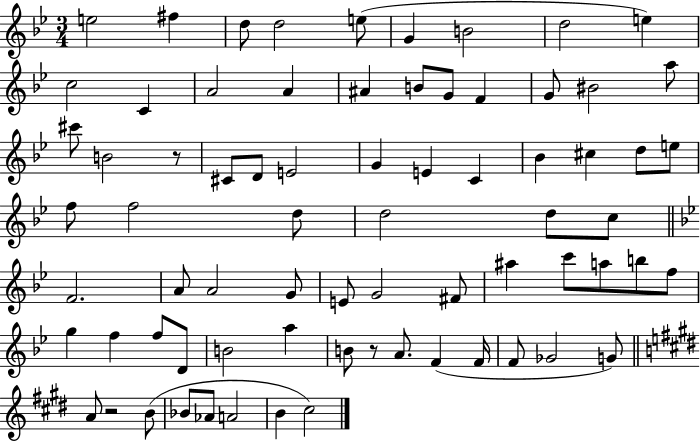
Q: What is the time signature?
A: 3/4